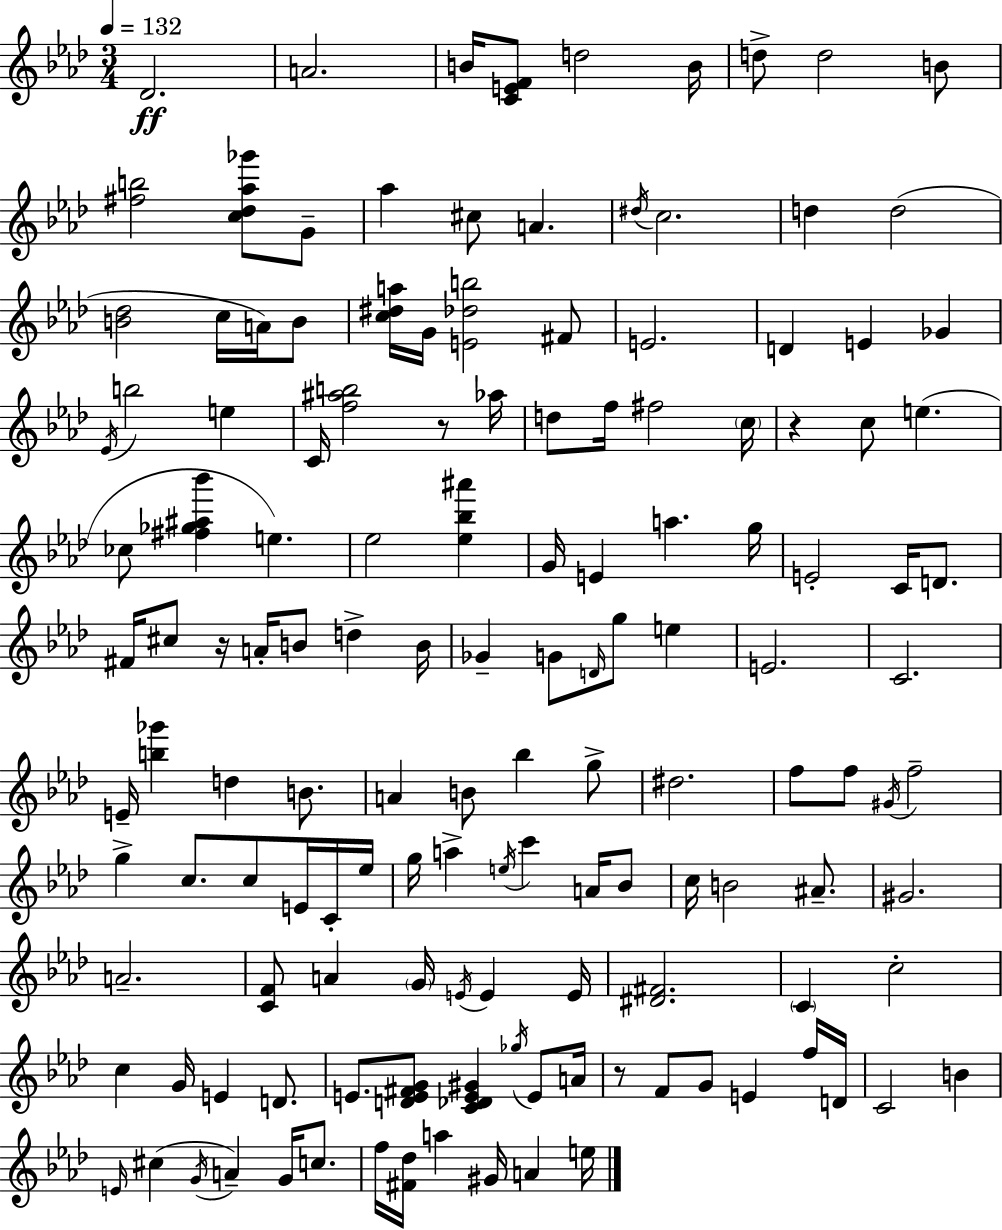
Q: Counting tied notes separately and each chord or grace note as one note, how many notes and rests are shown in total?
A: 140